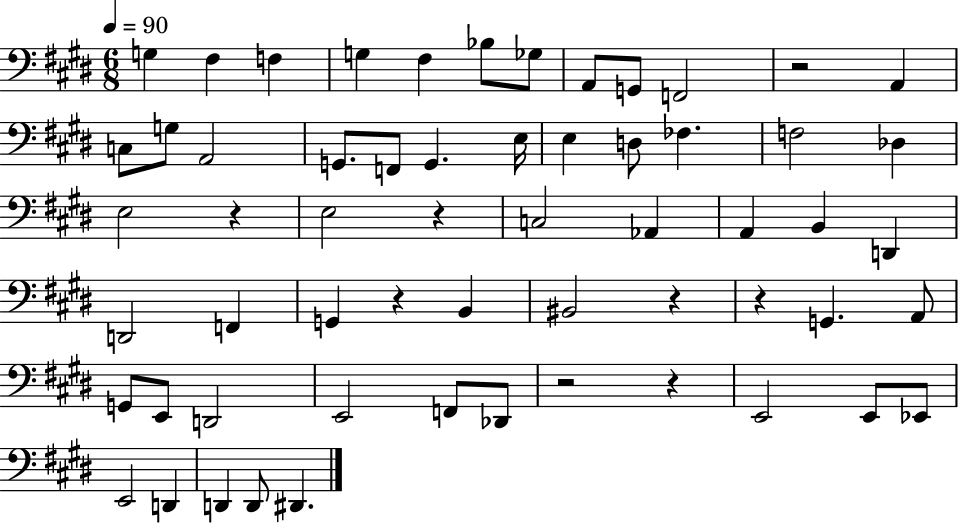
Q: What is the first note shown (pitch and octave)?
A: G3